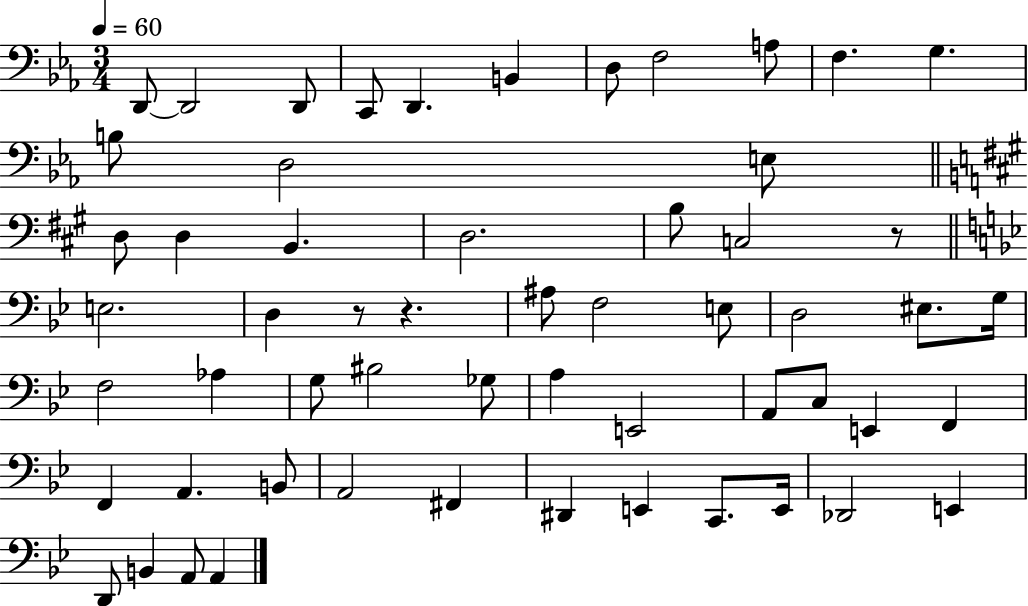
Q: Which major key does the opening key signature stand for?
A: Eb major